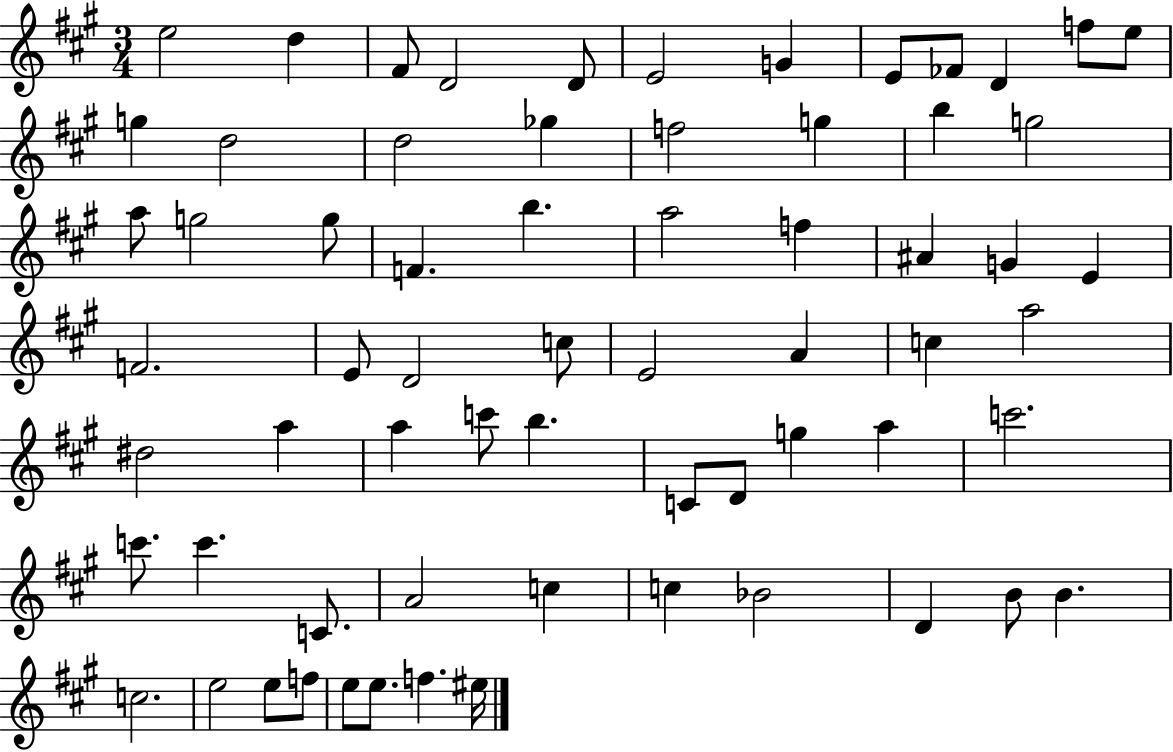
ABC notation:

X:1
T:
M:3/4
L:1/8
K:A
e4 d2 | F D4 D | E4 =G2 | E _F D2 =f e |
=g2 d4 | d4 _g2 | =f4 =g2 | b2 =g4 |
a =g4 =g | =F3 b3 | a4 =f2 | ^A2 =G2 E2 |
=F6 | E D4 =c | E4 A2 | =c2 a4 |
^d4 a2 | a2 =c' b3 | =C D =g2 a2 | =c'6 |
=c'3/2 =c'3 =C3/2 | A4 =c2 | =c2 _B4 | D2 B B3 |
=c6 | e4 e =f | e e3/2 =f3 ^e/2 |]